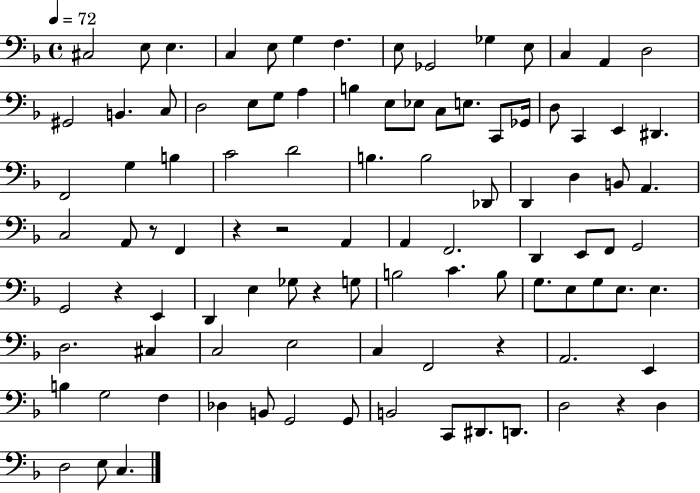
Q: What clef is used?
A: bass